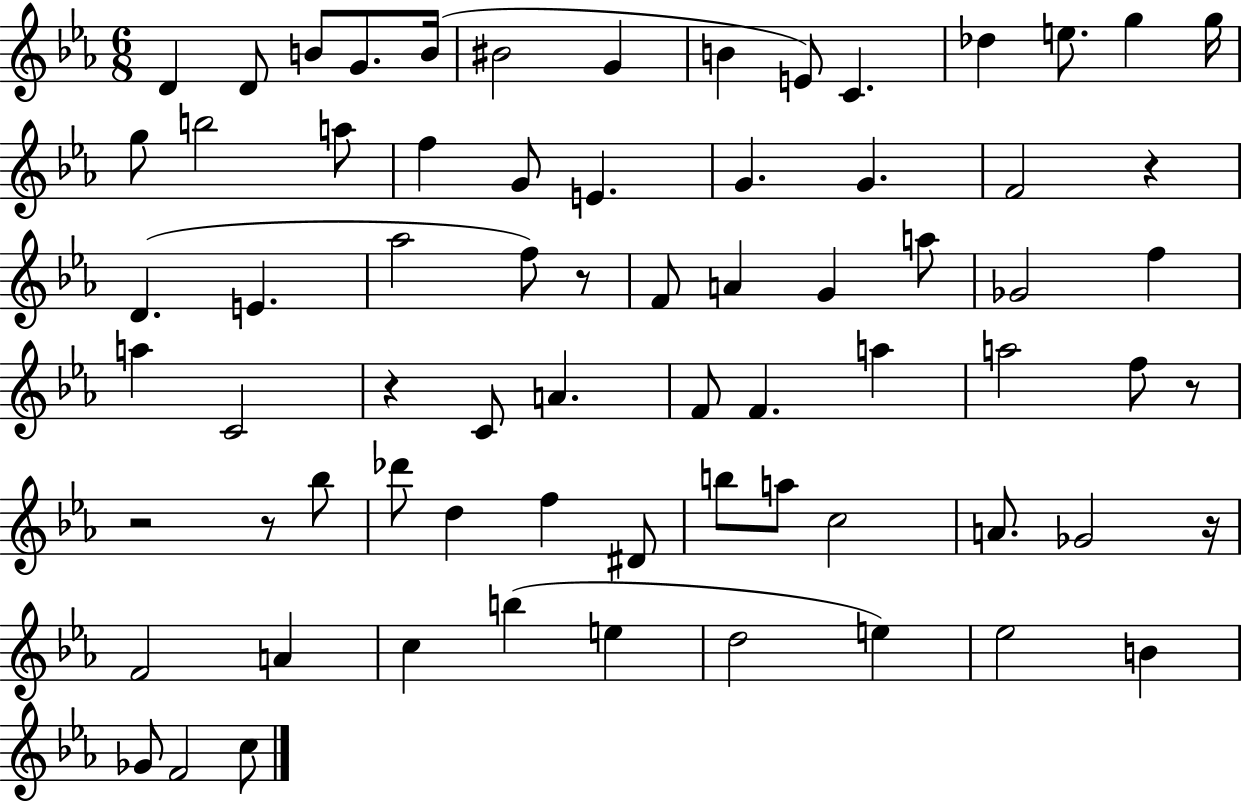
{
  \clef treble
  \numericTimeSignature
  \time 6/8
  \key ees \major
  d'4 d'8 b'8 g'8. b'16( | bis'2 g'4 | b'4 e'8) c'4. | des''4 e''8. g''4 g''16 | \break g''8 b''2 a''8 | f''4 g'8 e'4. | g'4. g'4. | f'2 r4 | \break d'4.( e'4. | aes''2 f''8) r8 | f'8 a'4 g'4 a''8 | ges'2 f''4 | \break a''4 c'2 | r4 c'8 a'4. | f'8 f'4. a''4 | a''2 f''8 r8 | \break r2 r8 bes''8 | des'''8 d''4 f''4 dis'8 | b''8 a''8 c''2 | a'8. ges'2 r16 | \break f'2 a'4 | c''4 b''4( e''4 | d''2 e''4) | ees''2 b'4 | \break ges'8 f'2 c''8 | \bar "|."
}